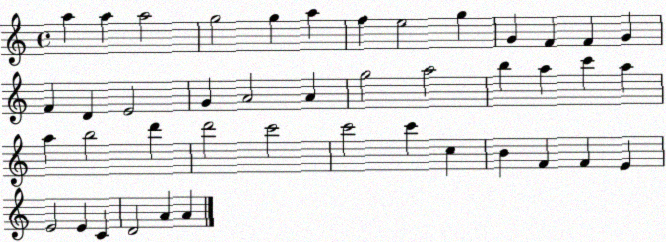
X:1
T:
M:C
L:1/8
K:C
a2 a2 a4 | g4 g2 a2 | f2 e4 g2 | G2 F2 F2 G2 |
F2 D2 E4 | G2 A4 A2 | g4 a4 | b2 a2 c'2 a2 |
a2 b4 d'2 | d'4 c'4 | c'4 c'2 c2 | B2 F2 F2 E2 |
E4 E2 C2 | D4 A2 A2 |]